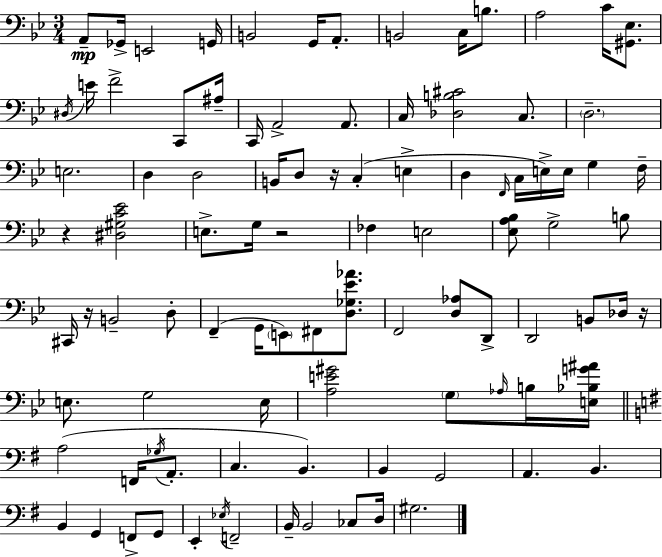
A2/e Gb2/s E2/h G2/s B2/h G2/s A2/e. B2/h C3/s B3/e. A3/h C4/s [G#2,Eb3]/e. {D#3/s} E4/s F4/h C2/e A#3/s C2/s A2/h A2/e. C3/s [Db3,B3,C#4]/h C3/e. D3/h. E3/h. D3/q D3/h B2/s D3/e R/s C3/q E3/q D3/q {F2/s} C3/s E3/s E3/s G3/q F3/s R/q [D#3,G#3,C4,Eb4]/h E3/e. G3/s R/h Fb3/q E3/h [Eb3,A3,Bb3]/e G3/h B3/e C#2/s R/s B2/h D3/e F2/q G2/s E2/e F#2/e [D3,Gb3,Eb4,Ab4]/e. F2/h [D3,Ab3]/e D2/e D2/h B2/e Db3/s R/s E3/e. G3/h E3/s [A3,E4,G#4]/h G3/e {Ab3/s} B3/s [E3,Bb3,G4,A#4]/s A3/h F2/s {Gb3/s} A2/e. C3/q. B2/q. B2/q G2/h A2/q. B2/q. B2/q G2/q F2/e G2/e E2/q {Eb3/s} F2/h B2/s B2/h Cb3/e D3/s G#3/h.